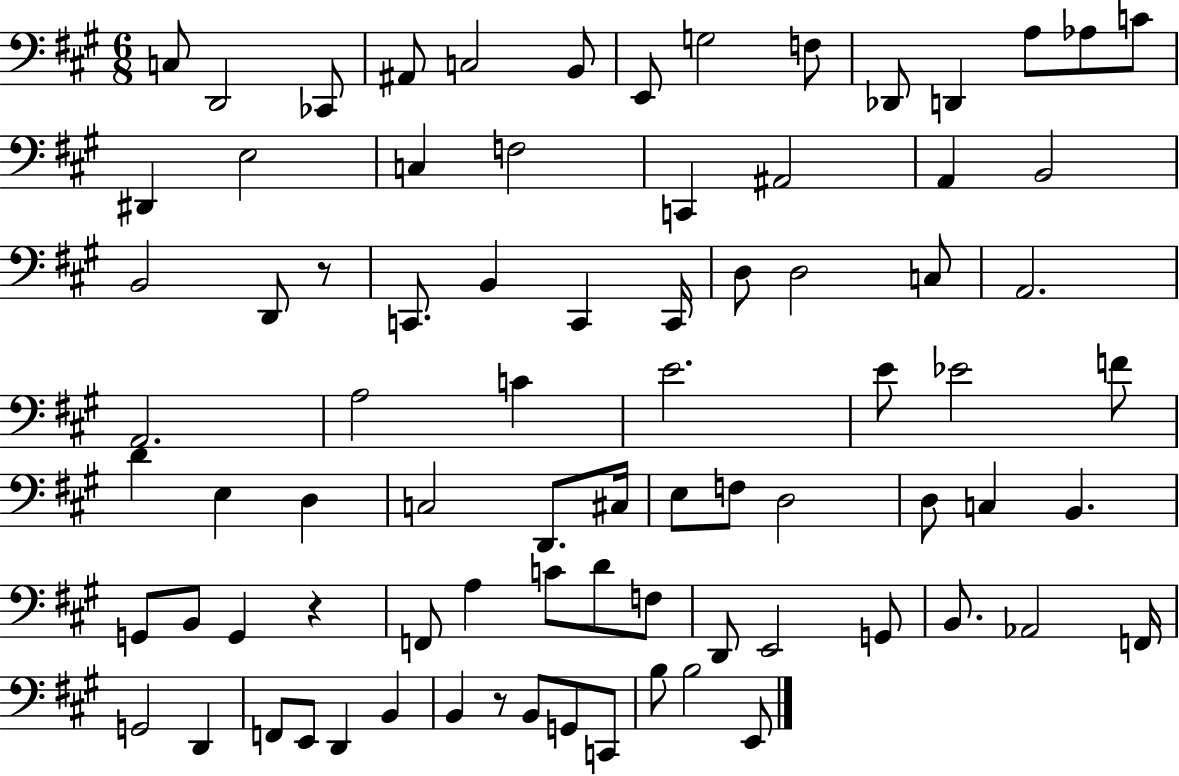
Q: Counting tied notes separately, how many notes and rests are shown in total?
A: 81